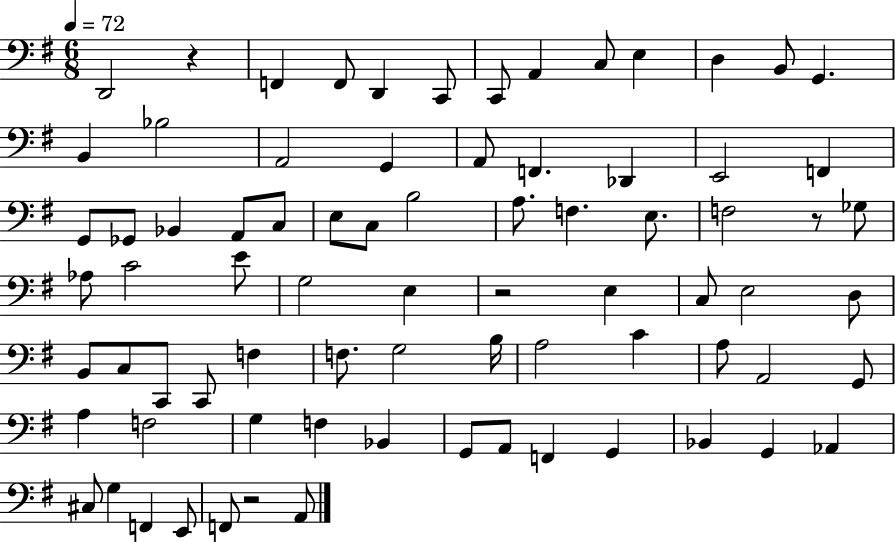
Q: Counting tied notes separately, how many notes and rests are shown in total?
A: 78